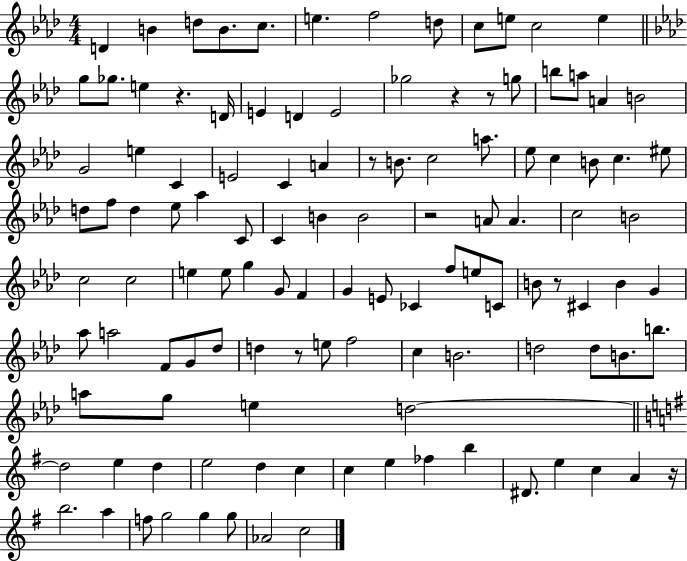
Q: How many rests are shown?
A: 8